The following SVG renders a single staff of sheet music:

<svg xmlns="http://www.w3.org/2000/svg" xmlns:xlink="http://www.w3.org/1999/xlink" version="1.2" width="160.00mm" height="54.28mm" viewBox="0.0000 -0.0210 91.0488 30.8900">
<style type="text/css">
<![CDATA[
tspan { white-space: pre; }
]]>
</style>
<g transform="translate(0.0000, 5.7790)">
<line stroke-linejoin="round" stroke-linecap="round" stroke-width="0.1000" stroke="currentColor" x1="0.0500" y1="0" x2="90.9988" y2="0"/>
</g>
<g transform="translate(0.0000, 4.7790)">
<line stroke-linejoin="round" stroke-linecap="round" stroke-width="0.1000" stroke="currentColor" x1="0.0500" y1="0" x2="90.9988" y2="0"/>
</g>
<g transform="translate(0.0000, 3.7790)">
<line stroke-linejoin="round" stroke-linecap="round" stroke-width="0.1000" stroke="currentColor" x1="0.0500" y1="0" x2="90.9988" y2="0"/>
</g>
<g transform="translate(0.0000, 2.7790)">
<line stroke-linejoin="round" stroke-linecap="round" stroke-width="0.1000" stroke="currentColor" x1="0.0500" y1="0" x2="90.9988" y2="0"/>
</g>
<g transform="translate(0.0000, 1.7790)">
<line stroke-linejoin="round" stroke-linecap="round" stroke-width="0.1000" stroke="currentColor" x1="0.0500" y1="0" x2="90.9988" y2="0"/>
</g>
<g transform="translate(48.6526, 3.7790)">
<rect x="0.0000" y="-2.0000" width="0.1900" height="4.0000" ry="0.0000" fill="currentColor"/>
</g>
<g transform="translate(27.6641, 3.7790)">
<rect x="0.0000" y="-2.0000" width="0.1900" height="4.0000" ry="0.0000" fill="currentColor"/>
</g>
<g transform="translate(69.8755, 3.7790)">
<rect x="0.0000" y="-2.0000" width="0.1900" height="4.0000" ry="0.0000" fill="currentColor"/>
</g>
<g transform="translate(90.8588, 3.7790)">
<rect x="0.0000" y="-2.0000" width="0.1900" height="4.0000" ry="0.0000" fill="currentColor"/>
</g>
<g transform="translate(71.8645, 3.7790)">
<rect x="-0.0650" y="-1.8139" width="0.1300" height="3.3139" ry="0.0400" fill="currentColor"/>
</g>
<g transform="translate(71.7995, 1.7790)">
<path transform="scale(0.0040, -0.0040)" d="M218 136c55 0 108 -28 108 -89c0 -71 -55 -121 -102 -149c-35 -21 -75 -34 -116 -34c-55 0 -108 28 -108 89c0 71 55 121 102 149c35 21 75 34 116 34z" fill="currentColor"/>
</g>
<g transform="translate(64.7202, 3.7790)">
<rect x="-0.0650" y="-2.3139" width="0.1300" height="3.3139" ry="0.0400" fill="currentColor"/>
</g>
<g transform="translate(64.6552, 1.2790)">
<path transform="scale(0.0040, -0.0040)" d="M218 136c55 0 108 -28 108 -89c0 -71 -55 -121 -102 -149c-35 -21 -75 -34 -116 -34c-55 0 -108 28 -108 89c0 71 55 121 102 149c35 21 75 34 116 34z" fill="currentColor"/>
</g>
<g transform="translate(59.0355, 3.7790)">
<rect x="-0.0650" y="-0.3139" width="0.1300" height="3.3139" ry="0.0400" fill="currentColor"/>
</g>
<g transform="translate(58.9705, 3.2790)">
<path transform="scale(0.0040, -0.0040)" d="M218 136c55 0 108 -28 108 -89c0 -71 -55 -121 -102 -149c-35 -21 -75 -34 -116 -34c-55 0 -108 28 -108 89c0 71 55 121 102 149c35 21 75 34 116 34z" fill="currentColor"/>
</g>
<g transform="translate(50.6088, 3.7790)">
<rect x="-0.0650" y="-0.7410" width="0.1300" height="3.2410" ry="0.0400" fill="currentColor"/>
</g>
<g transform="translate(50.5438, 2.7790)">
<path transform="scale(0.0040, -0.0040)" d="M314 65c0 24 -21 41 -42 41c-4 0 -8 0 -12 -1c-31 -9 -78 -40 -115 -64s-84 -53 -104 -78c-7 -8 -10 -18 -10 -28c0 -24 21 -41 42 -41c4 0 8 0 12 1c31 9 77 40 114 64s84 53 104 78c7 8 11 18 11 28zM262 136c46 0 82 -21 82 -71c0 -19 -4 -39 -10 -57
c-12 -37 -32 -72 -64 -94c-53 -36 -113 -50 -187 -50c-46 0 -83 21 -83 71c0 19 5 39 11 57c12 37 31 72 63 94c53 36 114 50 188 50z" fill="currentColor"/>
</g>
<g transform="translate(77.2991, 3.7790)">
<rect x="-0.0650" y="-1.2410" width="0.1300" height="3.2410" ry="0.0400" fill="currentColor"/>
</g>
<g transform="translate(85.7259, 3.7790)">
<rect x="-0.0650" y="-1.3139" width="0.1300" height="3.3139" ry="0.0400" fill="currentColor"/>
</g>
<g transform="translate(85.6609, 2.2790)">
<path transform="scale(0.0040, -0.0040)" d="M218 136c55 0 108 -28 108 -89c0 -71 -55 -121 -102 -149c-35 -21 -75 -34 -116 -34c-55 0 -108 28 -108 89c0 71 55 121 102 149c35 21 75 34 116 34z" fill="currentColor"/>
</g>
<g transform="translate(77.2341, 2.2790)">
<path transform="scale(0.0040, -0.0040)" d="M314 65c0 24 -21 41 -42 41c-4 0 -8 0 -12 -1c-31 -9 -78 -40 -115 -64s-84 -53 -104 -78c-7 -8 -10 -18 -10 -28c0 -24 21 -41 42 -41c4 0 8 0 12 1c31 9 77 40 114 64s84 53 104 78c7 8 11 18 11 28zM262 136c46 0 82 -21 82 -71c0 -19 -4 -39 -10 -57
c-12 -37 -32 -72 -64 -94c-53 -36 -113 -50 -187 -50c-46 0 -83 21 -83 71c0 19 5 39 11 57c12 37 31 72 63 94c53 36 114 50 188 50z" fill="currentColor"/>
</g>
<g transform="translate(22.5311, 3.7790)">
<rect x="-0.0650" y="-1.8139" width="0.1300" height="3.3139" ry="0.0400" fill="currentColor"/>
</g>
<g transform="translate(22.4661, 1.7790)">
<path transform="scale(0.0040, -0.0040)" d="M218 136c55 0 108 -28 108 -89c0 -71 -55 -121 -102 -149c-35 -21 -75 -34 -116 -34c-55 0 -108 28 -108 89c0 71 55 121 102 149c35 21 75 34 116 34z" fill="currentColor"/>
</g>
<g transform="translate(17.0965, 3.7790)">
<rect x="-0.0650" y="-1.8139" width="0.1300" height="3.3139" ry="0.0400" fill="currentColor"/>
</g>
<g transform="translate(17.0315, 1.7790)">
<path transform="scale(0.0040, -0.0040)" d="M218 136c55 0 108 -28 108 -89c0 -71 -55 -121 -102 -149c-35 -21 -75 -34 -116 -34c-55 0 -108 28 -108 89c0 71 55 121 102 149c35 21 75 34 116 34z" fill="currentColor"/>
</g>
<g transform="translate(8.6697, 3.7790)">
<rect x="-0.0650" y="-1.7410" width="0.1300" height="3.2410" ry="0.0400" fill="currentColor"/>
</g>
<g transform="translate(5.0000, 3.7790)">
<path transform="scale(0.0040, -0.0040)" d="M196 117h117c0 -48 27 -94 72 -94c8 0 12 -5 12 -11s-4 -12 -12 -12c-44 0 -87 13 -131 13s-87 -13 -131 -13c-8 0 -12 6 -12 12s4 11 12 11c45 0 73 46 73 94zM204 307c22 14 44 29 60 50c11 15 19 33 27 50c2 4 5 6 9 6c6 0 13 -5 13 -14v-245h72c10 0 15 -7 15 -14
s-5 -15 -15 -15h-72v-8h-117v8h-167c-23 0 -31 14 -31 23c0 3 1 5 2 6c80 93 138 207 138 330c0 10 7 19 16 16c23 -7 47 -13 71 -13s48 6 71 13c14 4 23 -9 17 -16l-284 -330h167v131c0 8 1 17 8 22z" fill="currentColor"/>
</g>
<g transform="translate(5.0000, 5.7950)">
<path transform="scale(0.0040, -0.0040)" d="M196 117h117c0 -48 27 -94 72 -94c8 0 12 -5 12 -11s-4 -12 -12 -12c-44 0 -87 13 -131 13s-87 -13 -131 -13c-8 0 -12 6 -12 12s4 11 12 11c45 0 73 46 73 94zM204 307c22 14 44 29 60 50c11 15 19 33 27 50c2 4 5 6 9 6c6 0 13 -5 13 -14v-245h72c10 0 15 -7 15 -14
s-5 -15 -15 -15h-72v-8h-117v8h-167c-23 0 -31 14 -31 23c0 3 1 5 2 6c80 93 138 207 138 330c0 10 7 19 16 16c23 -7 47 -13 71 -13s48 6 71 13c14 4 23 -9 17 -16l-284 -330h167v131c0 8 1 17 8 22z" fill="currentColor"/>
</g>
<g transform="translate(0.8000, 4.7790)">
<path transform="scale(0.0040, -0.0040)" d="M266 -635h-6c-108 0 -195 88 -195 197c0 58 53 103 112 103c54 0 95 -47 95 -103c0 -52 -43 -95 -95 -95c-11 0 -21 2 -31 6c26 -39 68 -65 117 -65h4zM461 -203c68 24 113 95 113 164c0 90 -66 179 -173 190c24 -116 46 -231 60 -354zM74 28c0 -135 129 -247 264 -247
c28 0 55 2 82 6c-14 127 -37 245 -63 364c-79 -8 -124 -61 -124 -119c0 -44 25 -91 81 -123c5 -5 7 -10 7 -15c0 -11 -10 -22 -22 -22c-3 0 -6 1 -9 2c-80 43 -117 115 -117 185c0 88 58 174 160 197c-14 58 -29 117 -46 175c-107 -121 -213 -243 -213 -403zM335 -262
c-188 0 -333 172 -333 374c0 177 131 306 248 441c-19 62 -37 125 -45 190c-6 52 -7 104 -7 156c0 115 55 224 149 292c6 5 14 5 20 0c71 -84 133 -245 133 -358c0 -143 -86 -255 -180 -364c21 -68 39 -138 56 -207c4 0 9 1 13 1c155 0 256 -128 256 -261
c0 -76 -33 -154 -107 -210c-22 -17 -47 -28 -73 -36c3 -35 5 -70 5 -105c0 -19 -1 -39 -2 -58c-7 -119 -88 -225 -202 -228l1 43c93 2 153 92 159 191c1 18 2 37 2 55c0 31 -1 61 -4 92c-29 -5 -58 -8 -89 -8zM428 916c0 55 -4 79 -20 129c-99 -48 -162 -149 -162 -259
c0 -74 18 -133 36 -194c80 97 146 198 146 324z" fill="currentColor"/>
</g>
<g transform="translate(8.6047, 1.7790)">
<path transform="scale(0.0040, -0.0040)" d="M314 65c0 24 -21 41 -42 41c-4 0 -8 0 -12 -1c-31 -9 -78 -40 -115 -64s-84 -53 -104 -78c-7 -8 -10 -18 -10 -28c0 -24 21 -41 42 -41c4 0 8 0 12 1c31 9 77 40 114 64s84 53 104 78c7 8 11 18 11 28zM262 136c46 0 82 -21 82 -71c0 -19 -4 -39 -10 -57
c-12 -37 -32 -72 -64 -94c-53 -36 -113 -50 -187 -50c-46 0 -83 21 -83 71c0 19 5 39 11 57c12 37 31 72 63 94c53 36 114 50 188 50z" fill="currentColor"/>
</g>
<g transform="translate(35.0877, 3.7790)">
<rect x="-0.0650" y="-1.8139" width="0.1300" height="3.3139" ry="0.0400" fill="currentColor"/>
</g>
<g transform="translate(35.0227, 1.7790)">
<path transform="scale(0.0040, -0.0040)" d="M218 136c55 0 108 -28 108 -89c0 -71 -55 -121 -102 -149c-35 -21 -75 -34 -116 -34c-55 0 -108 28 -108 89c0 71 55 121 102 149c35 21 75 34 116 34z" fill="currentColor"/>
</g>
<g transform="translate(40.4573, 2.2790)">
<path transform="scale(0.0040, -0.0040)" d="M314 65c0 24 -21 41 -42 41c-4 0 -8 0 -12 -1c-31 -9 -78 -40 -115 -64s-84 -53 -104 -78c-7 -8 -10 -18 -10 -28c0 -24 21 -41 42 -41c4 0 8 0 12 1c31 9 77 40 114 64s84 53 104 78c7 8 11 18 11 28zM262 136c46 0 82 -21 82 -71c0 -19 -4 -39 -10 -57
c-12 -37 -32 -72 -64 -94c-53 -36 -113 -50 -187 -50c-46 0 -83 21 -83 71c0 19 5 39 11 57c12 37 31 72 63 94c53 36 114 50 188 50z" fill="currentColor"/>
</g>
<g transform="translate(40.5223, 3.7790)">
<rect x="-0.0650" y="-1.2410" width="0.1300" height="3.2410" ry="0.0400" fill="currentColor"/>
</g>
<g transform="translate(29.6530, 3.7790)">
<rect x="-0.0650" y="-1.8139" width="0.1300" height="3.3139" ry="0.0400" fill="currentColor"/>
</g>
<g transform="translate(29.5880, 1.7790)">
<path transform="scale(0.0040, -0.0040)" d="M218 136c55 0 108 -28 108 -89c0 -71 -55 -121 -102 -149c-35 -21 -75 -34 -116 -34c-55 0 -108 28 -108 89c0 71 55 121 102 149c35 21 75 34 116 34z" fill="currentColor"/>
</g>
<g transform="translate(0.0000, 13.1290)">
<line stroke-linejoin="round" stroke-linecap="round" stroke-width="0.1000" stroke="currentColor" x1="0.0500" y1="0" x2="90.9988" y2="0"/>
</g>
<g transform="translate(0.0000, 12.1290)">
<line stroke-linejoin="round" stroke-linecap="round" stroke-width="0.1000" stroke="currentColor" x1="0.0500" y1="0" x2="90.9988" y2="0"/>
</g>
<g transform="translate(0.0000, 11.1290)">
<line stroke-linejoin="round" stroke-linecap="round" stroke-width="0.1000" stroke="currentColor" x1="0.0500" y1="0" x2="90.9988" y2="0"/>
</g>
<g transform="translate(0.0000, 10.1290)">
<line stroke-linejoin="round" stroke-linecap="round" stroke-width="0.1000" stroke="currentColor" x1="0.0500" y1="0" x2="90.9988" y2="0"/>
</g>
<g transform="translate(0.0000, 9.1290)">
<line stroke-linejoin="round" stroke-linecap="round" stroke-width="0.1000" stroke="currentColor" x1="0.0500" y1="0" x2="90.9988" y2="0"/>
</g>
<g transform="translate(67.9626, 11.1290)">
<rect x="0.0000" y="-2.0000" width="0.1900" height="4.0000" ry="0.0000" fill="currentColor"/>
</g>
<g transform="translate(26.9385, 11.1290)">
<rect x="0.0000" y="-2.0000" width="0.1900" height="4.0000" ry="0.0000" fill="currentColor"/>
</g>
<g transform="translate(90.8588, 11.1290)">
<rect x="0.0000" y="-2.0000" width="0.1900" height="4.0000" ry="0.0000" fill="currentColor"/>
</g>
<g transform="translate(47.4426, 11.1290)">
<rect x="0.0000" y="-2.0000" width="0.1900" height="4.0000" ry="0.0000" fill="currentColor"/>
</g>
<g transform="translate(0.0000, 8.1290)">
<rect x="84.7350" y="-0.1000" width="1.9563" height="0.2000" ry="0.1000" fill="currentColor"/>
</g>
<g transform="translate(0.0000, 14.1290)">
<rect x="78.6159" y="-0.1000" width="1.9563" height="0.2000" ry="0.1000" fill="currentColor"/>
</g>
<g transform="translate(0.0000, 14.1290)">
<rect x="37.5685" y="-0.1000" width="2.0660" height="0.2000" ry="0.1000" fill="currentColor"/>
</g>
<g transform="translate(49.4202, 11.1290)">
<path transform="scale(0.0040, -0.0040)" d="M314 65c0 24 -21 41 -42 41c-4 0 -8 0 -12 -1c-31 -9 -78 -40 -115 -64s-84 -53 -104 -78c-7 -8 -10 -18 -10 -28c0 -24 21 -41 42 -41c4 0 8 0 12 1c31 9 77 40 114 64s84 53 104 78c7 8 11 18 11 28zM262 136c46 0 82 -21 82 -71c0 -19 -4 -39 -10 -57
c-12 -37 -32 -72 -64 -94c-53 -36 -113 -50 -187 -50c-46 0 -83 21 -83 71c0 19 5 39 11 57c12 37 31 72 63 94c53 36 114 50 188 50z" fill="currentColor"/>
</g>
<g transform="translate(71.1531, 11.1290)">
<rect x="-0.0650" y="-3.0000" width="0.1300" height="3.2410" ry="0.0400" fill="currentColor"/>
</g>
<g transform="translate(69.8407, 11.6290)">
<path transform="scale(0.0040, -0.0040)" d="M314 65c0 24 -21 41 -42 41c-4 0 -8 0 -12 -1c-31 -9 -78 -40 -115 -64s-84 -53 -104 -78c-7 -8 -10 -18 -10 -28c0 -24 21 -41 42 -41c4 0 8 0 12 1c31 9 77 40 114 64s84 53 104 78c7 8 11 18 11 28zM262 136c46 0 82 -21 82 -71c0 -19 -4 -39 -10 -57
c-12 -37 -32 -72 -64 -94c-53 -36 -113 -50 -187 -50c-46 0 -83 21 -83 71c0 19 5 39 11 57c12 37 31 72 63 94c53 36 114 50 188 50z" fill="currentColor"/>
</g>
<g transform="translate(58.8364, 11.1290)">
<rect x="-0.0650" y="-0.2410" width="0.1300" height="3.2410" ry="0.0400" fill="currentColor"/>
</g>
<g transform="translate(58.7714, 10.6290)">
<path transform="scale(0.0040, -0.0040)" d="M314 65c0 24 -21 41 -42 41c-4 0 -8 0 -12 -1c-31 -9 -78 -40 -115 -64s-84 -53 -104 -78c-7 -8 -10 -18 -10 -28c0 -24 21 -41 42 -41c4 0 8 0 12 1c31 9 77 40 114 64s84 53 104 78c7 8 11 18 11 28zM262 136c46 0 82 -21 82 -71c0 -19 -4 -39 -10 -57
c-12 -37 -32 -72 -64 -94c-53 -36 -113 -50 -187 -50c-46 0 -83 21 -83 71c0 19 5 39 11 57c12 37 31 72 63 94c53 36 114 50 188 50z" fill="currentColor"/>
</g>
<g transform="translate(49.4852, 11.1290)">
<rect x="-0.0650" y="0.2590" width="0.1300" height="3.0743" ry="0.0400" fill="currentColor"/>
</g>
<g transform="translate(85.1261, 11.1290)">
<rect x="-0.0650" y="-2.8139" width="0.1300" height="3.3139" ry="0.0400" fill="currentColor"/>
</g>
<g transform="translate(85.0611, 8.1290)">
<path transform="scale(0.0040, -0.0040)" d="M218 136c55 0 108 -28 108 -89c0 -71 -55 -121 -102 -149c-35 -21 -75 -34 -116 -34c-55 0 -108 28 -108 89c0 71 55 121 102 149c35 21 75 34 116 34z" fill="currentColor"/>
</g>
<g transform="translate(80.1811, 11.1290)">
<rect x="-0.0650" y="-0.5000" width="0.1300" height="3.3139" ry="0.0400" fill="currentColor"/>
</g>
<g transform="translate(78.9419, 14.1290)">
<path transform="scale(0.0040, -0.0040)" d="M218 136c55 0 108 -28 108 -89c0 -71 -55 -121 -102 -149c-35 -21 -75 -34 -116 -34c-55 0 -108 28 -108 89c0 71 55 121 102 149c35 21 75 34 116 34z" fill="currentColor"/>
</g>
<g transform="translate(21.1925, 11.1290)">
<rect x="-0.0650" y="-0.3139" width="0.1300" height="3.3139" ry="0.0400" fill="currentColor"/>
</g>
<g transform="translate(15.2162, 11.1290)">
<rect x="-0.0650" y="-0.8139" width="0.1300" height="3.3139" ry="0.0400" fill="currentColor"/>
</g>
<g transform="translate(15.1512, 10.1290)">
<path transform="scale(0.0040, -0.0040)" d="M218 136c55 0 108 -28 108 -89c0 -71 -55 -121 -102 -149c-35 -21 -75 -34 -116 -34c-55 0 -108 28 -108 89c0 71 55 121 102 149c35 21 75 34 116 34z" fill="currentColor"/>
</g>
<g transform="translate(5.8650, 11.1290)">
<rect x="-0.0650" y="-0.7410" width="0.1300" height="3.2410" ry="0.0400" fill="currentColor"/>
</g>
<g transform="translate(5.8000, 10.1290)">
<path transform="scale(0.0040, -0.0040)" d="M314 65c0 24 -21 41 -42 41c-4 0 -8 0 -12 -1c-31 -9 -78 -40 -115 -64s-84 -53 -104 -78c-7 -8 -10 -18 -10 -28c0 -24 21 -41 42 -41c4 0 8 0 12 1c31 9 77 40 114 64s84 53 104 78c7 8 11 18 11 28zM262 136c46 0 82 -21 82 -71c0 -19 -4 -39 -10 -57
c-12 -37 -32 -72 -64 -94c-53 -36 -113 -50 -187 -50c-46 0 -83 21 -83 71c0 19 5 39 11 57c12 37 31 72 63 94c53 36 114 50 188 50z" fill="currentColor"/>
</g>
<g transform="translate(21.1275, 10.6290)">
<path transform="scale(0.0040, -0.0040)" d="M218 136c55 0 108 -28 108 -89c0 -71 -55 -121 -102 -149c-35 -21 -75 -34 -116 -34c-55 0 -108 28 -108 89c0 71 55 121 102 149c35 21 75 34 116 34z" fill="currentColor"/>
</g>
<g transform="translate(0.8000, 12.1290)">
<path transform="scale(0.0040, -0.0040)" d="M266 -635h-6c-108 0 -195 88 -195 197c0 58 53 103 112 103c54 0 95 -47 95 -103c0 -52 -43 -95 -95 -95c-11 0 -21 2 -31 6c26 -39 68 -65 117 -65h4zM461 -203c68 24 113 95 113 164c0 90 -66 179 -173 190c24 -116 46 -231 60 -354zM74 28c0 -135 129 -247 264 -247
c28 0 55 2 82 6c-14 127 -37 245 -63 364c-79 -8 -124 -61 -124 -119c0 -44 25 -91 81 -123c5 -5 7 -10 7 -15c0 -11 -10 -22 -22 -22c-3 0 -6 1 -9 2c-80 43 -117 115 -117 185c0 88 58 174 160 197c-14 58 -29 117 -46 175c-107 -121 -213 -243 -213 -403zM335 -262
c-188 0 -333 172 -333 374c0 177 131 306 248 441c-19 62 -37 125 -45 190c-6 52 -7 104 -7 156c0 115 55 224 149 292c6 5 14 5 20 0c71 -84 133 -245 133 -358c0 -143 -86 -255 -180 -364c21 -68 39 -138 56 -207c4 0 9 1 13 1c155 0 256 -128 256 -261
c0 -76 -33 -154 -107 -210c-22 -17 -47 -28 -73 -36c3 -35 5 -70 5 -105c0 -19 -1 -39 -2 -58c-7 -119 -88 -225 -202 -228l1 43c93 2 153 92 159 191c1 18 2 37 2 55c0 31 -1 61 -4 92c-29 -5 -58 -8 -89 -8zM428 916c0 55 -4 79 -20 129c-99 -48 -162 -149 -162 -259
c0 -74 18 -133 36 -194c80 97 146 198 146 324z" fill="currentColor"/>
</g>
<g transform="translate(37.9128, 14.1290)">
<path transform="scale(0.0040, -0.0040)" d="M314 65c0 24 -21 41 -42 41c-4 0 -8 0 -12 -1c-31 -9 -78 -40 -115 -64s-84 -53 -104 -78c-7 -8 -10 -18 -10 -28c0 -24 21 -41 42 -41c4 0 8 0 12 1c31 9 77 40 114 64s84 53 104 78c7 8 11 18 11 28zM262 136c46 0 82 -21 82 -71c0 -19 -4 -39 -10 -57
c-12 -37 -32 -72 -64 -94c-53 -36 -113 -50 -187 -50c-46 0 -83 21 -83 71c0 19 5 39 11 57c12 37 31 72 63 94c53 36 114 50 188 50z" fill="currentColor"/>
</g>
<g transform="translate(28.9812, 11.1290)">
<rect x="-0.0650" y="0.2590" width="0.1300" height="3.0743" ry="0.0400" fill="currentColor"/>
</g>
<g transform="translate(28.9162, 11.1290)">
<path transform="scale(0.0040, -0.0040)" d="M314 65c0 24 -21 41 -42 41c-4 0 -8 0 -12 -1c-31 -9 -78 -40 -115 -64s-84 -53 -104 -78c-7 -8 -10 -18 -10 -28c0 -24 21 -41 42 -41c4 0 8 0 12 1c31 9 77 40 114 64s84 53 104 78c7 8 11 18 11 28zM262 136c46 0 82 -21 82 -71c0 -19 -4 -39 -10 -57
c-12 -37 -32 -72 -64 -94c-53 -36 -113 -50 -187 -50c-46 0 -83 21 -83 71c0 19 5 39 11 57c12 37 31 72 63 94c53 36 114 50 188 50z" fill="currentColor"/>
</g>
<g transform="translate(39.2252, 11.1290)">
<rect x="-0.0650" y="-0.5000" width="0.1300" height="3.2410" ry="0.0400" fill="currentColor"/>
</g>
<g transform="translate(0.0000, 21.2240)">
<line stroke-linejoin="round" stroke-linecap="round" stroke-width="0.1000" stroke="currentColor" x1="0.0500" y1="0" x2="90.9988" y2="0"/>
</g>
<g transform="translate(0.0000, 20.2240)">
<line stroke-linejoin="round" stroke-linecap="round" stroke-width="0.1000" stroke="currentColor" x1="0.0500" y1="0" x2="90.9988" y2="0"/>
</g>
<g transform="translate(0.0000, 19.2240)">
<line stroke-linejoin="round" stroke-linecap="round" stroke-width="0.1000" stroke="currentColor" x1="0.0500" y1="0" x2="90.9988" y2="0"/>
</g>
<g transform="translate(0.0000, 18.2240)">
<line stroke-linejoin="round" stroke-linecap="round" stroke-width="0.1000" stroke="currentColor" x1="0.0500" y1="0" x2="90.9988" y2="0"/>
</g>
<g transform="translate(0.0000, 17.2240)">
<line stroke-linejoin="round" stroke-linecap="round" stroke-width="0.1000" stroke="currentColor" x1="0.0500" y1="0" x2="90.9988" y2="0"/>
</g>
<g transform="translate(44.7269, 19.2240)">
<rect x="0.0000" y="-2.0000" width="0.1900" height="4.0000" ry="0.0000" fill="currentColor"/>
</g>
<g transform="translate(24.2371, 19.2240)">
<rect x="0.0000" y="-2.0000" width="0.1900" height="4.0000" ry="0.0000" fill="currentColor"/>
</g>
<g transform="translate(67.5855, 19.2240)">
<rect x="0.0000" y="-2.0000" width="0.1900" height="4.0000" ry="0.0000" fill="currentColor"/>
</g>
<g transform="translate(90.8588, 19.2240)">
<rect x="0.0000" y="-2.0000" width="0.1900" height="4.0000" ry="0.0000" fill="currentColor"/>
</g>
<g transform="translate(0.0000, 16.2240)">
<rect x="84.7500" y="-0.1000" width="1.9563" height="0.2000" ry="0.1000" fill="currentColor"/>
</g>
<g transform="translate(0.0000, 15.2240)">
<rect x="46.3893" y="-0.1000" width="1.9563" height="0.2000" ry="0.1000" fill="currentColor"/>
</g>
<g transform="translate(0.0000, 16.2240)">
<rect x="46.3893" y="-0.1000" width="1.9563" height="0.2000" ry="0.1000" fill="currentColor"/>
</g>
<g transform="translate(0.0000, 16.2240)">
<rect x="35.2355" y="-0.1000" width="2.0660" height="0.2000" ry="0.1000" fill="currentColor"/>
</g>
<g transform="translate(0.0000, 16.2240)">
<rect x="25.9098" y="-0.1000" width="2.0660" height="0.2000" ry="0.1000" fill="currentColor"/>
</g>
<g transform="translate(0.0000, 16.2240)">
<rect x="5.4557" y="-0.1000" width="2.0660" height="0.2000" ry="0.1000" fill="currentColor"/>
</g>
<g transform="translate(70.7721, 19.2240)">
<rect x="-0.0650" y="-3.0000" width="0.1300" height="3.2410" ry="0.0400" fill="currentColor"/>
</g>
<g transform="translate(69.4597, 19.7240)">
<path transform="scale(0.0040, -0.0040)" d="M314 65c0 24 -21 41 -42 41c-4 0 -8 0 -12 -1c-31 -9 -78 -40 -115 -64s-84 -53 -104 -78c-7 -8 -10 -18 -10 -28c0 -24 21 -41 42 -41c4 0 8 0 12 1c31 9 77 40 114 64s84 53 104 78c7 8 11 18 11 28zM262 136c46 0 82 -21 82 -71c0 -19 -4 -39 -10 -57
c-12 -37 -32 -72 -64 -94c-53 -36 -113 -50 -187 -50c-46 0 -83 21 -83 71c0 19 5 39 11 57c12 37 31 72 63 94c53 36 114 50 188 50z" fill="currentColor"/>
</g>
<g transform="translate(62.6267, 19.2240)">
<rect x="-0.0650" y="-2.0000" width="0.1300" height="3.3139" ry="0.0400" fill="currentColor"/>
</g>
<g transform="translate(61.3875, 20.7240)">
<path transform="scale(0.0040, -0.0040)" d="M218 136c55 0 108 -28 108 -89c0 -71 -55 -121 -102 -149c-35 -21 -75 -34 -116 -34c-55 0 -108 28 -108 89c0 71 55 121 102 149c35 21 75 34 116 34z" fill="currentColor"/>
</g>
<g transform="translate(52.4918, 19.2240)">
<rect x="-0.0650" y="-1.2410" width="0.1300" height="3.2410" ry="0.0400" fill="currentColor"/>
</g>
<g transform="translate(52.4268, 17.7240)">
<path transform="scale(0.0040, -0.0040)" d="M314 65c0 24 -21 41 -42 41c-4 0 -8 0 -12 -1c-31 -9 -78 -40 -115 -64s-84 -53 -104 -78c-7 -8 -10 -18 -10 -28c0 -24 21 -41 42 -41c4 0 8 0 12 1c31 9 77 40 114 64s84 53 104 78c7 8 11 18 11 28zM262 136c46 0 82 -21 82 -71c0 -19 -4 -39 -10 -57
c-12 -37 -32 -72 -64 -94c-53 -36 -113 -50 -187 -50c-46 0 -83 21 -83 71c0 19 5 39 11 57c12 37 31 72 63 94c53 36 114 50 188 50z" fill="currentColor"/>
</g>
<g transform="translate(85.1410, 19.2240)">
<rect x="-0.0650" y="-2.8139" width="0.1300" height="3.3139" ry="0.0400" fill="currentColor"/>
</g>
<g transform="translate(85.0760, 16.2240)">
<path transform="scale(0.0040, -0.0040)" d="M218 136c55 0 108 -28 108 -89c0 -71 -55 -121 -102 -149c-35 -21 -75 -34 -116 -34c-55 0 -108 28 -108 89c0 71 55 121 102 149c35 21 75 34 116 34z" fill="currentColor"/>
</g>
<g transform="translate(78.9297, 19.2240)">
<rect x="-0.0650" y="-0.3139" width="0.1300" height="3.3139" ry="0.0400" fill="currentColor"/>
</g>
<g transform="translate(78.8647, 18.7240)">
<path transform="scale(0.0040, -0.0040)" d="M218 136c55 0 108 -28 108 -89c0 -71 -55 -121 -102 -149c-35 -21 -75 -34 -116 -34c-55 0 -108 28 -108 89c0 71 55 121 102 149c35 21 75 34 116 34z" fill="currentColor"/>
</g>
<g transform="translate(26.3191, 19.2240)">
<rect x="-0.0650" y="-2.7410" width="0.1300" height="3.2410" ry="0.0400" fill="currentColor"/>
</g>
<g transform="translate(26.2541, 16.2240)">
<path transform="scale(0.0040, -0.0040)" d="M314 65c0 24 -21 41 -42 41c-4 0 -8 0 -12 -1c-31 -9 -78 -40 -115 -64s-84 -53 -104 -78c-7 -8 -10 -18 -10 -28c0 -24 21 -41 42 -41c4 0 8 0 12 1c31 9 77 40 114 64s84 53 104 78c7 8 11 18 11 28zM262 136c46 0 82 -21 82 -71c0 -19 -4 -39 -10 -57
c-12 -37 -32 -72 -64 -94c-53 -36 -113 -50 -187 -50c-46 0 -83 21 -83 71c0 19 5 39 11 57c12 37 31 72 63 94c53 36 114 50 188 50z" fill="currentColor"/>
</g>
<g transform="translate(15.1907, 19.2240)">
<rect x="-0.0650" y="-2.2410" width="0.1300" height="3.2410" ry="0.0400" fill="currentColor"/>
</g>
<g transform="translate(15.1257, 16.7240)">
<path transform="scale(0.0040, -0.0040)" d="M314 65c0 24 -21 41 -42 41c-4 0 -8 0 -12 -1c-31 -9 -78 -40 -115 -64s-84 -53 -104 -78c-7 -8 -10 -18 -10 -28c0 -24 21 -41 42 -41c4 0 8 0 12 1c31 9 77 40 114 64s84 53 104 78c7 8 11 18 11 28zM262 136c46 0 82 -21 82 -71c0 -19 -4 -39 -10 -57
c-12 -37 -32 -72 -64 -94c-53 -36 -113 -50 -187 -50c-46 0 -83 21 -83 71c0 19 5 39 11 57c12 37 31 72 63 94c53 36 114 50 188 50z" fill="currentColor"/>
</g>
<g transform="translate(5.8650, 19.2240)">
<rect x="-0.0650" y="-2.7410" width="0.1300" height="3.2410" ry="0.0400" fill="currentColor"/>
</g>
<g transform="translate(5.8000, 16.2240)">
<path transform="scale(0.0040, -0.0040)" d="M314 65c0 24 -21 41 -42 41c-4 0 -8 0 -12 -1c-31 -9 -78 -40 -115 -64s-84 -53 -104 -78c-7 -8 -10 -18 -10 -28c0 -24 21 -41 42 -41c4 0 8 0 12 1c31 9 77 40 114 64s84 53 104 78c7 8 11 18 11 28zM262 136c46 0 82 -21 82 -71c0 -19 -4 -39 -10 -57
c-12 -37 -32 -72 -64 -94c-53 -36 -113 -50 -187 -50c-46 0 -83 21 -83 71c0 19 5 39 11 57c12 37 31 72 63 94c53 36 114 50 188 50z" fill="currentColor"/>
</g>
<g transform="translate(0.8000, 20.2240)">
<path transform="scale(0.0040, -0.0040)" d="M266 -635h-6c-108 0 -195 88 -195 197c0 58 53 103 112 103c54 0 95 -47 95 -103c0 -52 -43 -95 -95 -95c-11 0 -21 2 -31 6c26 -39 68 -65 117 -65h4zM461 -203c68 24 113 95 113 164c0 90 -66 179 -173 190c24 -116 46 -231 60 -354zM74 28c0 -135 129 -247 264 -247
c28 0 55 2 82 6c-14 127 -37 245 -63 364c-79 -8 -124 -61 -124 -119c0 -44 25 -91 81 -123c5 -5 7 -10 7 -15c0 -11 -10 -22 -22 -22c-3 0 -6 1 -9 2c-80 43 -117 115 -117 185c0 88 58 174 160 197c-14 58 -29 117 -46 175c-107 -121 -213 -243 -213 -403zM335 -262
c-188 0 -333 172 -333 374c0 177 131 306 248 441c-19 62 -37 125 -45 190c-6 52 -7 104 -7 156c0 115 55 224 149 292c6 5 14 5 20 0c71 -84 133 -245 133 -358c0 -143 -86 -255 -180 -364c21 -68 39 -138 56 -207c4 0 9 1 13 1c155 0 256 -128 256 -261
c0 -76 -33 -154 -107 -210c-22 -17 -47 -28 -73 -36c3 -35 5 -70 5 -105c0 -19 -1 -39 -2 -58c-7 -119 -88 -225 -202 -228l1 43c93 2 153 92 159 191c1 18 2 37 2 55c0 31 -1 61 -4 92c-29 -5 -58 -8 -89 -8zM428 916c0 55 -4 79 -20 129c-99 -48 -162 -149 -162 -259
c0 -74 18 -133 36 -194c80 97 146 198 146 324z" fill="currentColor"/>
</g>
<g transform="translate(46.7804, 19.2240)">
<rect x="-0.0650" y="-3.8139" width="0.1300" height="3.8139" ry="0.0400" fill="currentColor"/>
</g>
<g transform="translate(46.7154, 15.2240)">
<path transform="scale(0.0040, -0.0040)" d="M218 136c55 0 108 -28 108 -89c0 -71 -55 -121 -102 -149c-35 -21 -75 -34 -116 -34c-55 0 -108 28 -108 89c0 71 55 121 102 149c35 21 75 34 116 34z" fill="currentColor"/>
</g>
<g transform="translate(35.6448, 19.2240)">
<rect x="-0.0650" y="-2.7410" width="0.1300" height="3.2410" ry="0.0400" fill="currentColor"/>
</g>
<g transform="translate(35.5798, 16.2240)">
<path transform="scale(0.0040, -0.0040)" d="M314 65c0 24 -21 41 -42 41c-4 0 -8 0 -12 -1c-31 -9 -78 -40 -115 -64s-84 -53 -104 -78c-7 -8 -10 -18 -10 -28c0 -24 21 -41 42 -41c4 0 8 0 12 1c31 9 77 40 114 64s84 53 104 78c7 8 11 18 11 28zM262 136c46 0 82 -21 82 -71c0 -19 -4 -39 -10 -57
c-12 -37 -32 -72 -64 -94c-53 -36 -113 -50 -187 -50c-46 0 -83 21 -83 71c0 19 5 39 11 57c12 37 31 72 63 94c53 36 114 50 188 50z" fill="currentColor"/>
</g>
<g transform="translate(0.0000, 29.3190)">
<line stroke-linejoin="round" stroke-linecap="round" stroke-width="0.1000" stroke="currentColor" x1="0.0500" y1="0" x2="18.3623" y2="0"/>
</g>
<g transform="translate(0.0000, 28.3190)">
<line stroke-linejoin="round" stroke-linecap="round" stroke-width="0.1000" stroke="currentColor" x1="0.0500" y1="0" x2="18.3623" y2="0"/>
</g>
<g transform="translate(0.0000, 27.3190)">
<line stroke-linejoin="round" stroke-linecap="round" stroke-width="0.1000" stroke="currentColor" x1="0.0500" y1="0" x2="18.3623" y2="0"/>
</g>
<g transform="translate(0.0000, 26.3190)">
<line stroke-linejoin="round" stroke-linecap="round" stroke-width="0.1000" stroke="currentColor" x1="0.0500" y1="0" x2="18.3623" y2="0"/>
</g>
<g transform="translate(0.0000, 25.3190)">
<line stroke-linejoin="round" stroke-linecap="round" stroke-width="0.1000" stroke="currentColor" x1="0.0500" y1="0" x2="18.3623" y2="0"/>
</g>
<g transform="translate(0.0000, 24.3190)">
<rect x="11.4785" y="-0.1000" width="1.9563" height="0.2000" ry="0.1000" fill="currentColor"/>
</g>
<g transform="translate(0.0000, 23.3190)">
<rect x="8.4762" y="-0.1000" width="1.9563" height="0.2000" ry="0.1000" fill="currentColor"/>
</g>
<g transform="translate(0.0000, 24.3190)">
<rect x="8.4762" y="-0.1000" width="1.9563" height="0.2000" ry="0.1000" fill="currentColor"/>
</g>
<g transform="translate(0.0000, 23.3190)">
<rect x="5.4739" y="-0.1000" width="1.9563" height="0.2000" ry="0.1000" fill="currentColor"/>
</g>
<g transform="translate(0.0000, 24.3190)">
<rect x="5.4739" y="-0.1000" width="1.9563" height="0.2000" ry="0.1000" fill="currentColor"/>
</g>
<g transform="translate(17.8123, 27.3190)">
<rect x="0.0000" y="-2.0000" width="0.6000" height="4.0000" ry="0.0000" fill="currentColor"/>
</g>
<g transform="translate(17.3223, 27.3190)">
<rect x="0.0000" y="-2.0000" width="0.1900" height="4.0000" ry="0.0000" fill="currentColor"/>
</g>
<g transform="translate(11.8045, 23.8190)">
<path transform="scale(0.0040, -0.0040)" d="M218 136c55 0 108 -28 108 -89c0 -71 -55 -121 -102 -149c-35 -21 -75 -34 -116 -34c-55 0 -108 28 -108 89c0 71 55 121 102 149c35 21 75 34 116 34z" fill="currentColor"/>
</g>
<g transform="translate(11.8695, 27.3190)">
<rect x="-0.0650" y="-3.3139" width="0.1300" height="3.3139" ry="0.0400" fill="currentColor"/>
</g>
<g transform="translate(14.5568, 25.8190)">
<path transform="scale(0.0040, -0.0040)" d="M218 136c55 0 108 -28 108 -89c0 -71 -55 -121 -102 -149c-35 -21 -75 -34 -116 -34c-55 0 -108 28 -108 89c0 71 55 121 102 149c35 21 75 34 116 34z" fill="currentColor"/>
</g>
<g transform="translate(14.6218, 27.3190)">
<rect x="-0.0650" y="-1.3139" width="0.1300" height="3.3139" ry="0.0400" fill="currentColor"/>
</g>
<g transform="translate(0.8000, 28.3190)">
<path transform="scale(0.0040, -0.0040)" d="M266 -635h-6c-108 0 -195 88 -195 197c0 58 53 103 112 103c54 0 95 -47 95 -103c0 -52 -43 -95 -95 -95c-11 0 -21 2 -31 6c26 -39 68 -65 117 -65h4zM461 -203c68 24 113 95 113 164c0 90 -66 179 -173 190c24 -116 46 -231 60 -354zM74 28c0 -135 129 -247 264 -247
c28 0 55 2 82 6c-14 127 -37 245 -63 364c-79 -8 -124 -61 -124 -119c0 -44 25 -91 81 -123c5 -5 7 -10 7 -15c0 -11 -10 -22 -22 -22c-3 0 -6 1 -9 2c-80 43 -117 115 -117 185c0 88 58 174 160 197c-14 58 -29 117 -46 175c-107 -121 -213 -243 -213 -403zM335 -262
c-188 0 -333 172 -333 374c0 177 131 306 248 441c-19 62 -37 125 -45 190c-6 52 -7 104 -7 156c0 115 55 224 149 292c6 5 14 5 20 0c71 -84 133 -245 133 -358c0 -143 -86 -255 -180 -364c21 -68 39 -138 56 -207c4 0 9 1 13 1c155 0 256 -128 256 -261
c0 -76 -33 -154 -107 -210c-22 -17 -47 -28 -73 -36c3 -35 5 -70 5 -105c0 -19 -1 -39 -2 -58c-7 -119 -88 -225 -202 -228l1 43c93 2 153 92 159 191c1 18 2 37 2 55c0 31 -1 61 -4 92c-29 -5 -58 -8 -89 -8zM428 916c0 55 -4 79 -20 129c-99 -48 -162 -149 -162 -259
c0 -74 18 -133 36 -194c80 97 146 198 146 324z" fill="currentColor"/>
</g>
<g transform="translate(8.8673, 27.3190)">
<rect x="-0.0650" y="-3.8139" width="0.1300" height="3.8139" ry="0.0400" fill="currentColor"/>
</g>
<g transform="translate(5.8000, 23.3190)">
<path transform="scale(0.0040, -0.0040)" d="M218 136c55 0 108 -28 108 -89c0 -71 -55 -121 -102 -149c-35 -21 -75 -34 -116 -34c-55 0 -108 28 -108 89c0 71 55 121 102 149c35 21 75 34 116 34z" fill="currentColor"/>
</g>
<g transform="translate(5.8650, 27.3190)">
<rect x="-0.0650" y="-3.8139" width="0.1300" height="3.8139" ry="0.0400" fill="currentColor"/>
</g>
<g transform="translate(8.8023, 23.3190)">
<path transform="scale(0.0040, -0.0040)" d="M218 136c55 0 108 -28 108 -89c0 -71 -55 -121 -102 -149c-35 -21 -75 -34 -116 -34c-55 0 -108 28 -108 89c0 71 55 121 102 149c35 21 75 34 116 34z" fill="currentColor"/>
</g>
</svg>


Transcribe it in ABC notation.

X:1
T:
M:4/4
L:1/8
K:C
f4 f2 f2 | f2 f2 e4 | d4 c2 g2 | f2 e4 e2 |
d4 d2 c2 | B4 C4 | B4 c4 | A4 C2 a2 |
a4 g4 | a4 a4 | c'2 e4 F2 | A4 c2 a2 |
c'2 c'2 b2 e2 |]